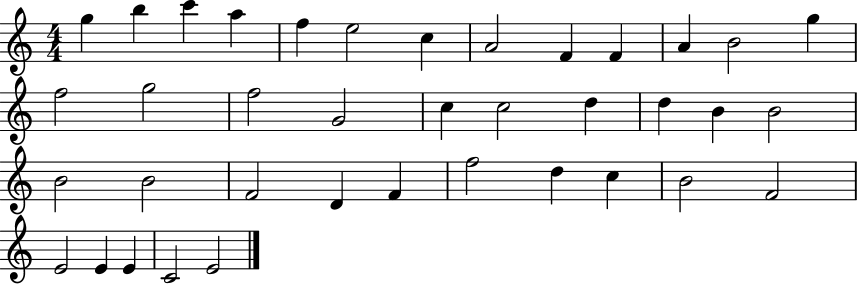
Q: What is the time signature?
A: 4/4